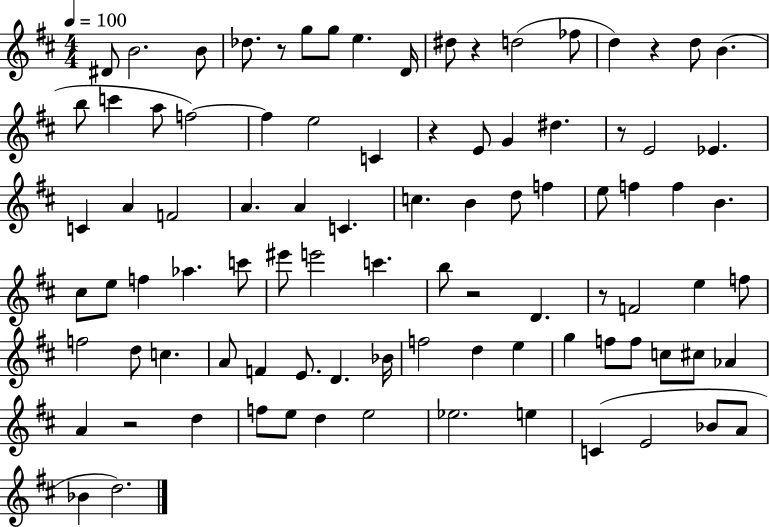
X:1
T:
M:4/4
L:1/8
Q:1/4=100
K:D
^D B6 B | _d3/2 z g g e3 =D/2 | ^d z2 (=d4 _f | d2) z2 d (B3 |
b =c'2 a =f4-) | =f2 e4 =C2 | z2 E G2 ^d3 | z E4 _E3 |
=C2 A2 =F4 | A3 A2 =C3 | =c3 B2 d =f2 | e =f2 =f2 B3 |
c e =f2 _a3 =c' | ^e' =e'4 =c'3 | b z4 D3 | z =F4 e2 =f |
=f4 d =c3 | A =F2 E3/2 D3 _B/2 | =f4 d2 e2 | g2 =f =f =c ^c _A2 |
A2 z4 d2 | =f e d2 e4 | _e6 =e2 | (=C2 E4 _B A |
_B2 d6) |]